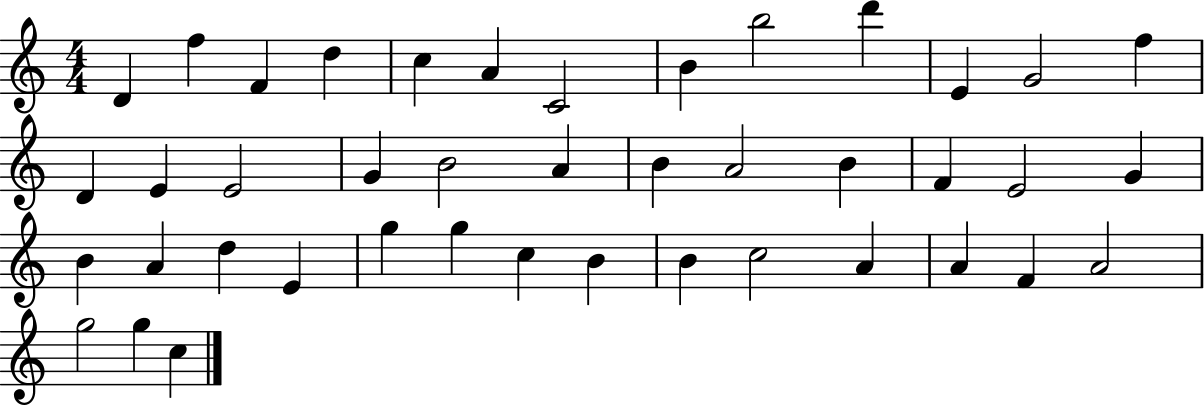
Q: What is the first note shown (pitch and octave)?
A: D4